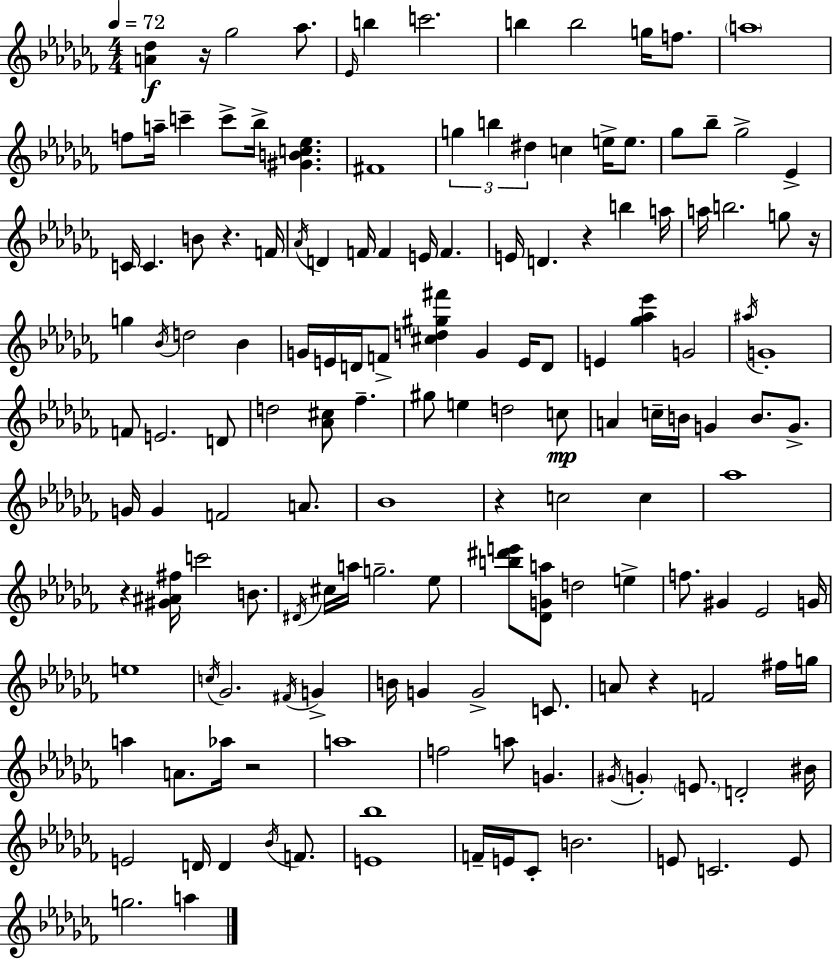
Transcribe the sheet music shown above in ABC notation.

X:1
T:
M:4/4
L:1/8
Q:1/4=72
K:Abm
!f![=Ad]2 z/2 g4 _a3/2 | {E/2} =b2 =c'6 | =b2 =b4 =g/2 =f3/2 | =a8 |
=f !tenuto!=a/2 !tenuto!=c'2 !accent!=c' !accent!b/2 [^G=B=ce]3 | ^F8 | (3=g2 =b2 ^d2 =c2 !accent!=e/2 =e3/2 | g !tenuto!b !accent!g4 !accent!E2 |
=C/2 =C3 =B z3 =F/2 | {/A/2} =D2 =F/2 =F2 =E/2 =F3 | =E/2 =D3 z2 =b2 =a/2 | =a/2 =b6 =g z/2 |
=g2 {/B/2} =d4 B2 | =G/2 =E/2 =D/2 !accent!=F [^c=d^g^f']2 =G2 =E/2 =D | =E2 [ga_e']2 =G4 | {/^a/2} .=G8 |
=F =E6 =D | =d4 [A^c] !tenuto!f3 | ^g =e2 =d4 !mp!=c | =A2 !tenuto!=c/2 =B/2 =G2 =B3/2 !accent!=G3/2 |
=G/2 =G2 =F4 =A3/2 | B8 | z2 =c4 =c2 | a8 |
z2 [^G^A^f]/2 =c'4 =B3/2 | {/^D/2} ^c/2 =a/2 !tenuto!=g6 e | [=b^d'=e'] [_D=G=a] =d4 !accent!=e2 | =f3/2 ^G2 E4 =G/2 |
=e8 | {/=c/2} G6 {/^F/2} !accent!=G2 | =B/2 =G2 !accent!=G4 =C3/2 | =A z2 =F4 ^f/2 =g/2 |
=a2 =A3/2 _a/2 z4 | =a8 | =f4 =a =G3 | {/^G/2} .=G2 =E3/2 .=D4 ^B/2 |
=E4 =D/2 =D2 {/B/2} =F3/2 | [=Eb]8 | !tenuto!=F/2 =E/2 .C =B6 | =E =C6 =E |
=g6 =a2 |]